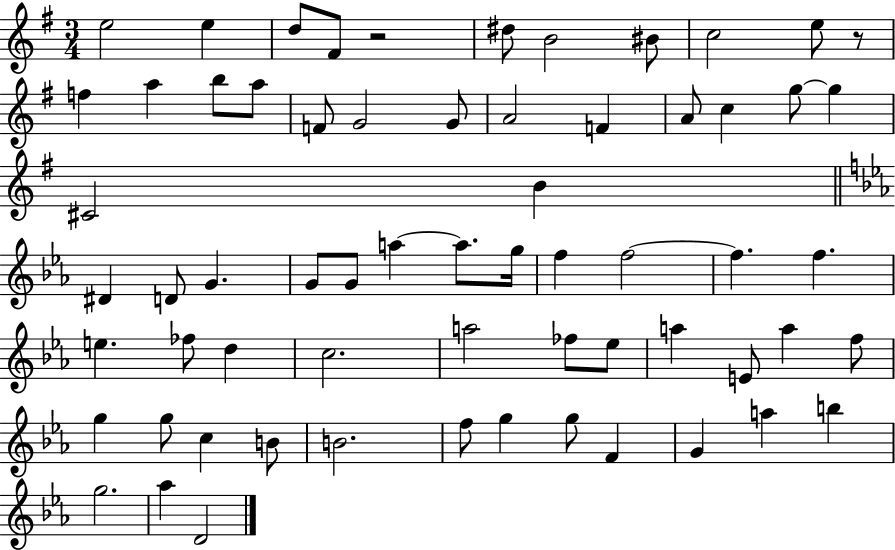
{
  \clef treble
  \numericTimeSignature
  \time 3/4
  \key g \major
  e''2 e''4 | d''8 fis'8 r2 | dis''8 b'2 bis'8 | c''2 e''8 r8 | \break f''4 a''4 b''8 a''8 | f'8 g'2 g'8 | a'2 f'4 | a'8 c''4 g''8~ g''4 | \break cis'2 b'4 | \bar "||" \break \key c \minor dis'4 d'8 g'4. | g'8 g'8 a''4~ a''8. g''16 | f''4 f''2~ | f''4. f''4. | \break e''4. fes''8 d''4 | c''2. | a''2 fes''8 ees''8 | a''4 e'8 a''4 f''8 | \break g''4 g''8 c''4 b'8 | b'2. | f''8 g''4 g''8 f'4 | g'4 a''4 b''4 | \break g''2. | aes''4 d'2 | \bar "|."
}